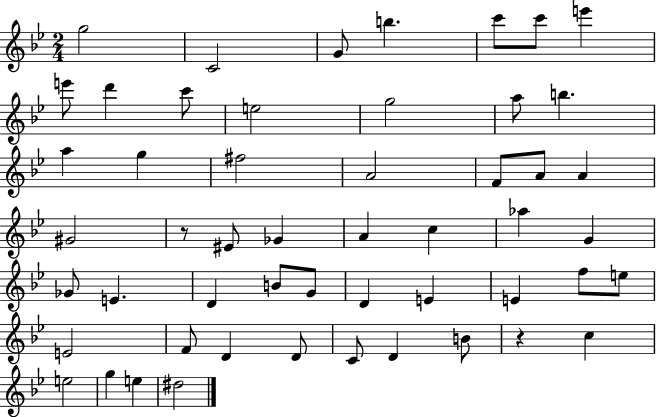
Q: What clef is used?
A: treble